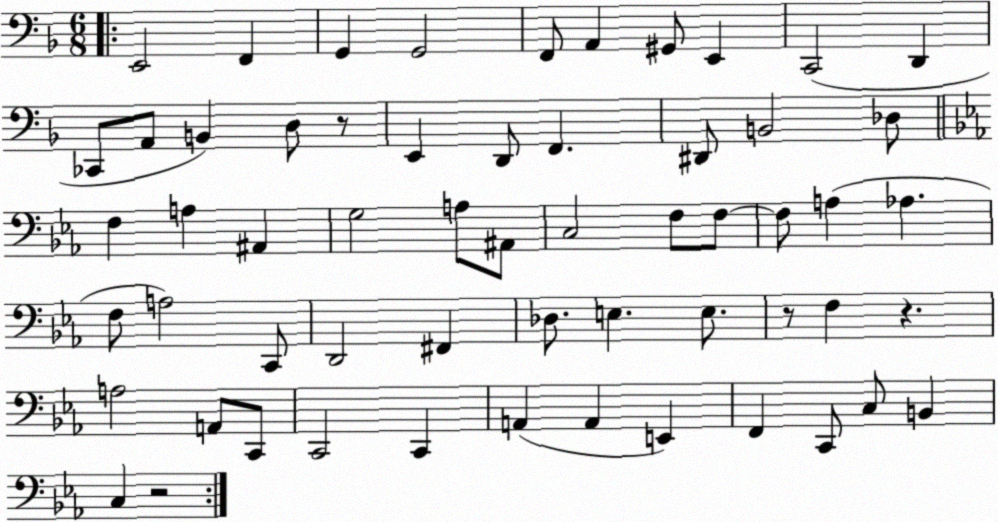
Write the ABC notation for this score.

X:1
T:
M:6/8
L:1/8
K:F clef=bass
|: E,,4 F,,2 | G,,2 G,,4 | F,, A,,2 ^G,, E,,2 | (C,,4 D,,2 |
_C,, A,, =B,,2) D, z | E,,2 D,, F,,3 | ^D,, =B,,4 _D, ||
K:Eb clef=bass
F,2 =A,2 ^A,,2 | G,4 =A, ^A,, | C,4 F, F,- | F, (=A,2 _A,3 |
F, =A,4) C,, | D,,4 ^F,,2 | _D,3/2 =E,3 =E,3/2 | z F,2 z3 |
=A,4 =A,, C,, | C,,4 C,,2 | (=A,,2 =A,,2 =E,,2) | F,,2 C,, C, =B,,2 |
C,2 z4 :|